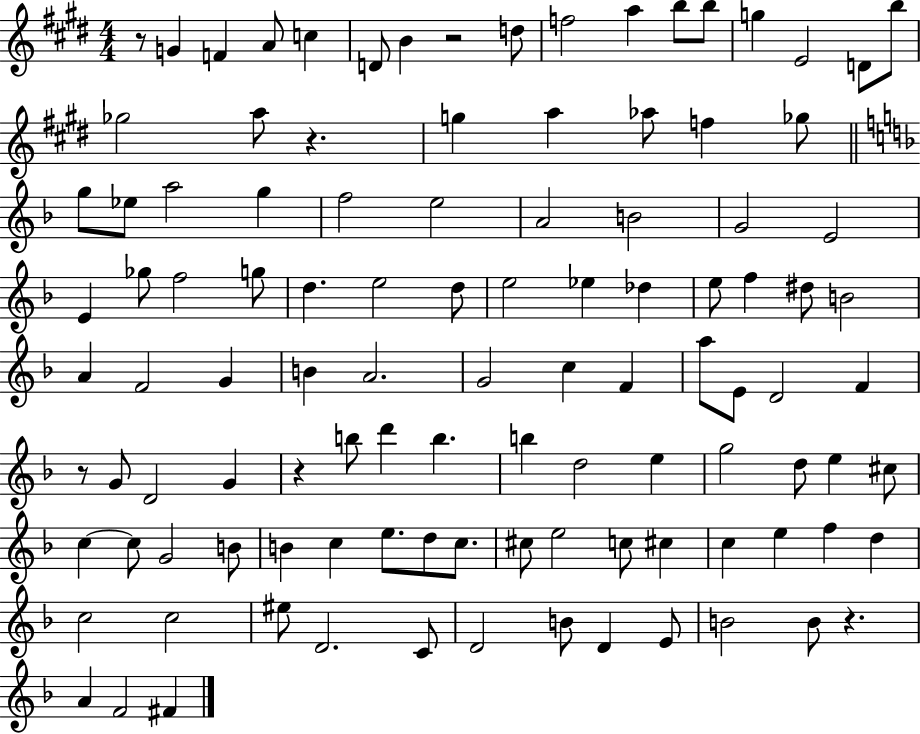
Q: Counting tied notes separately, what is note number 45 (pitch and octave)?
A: D#5